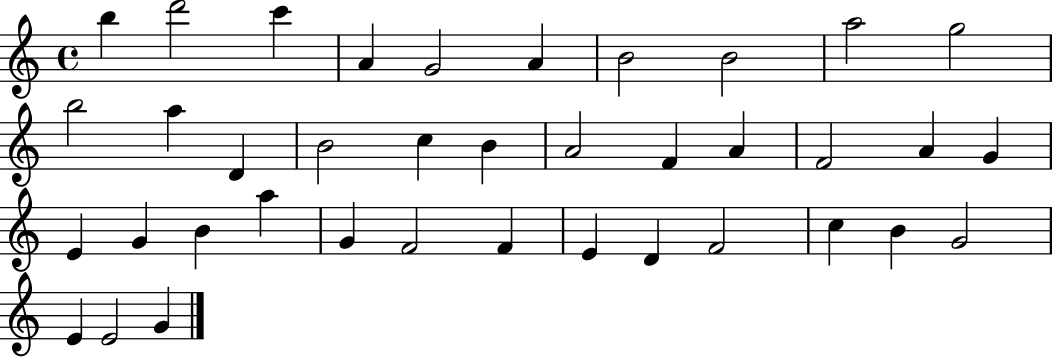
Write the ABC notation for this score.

X:1
T:
M:C
L:1/8
K:C
b2 d'4 c'2 | A2 G4 A2 | B4 B4 | a4 g4 |
b4 a2 D2 | B4 c2 B2 | A4 F2 A2 | F4 A2 G2 |
E2 G2 B2 a2 | G2 F4 F2 | E2 D2 F4 | c2 B2 G4 |
E2 E4 G2 |]